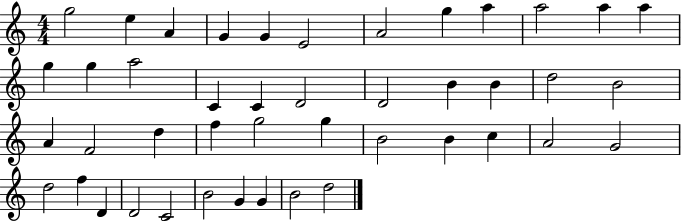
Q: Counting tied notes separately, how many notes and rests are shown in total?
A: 44